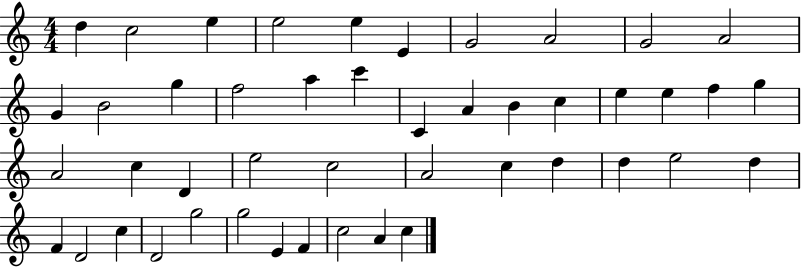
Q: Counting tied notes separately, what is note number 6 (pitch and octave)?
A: E4